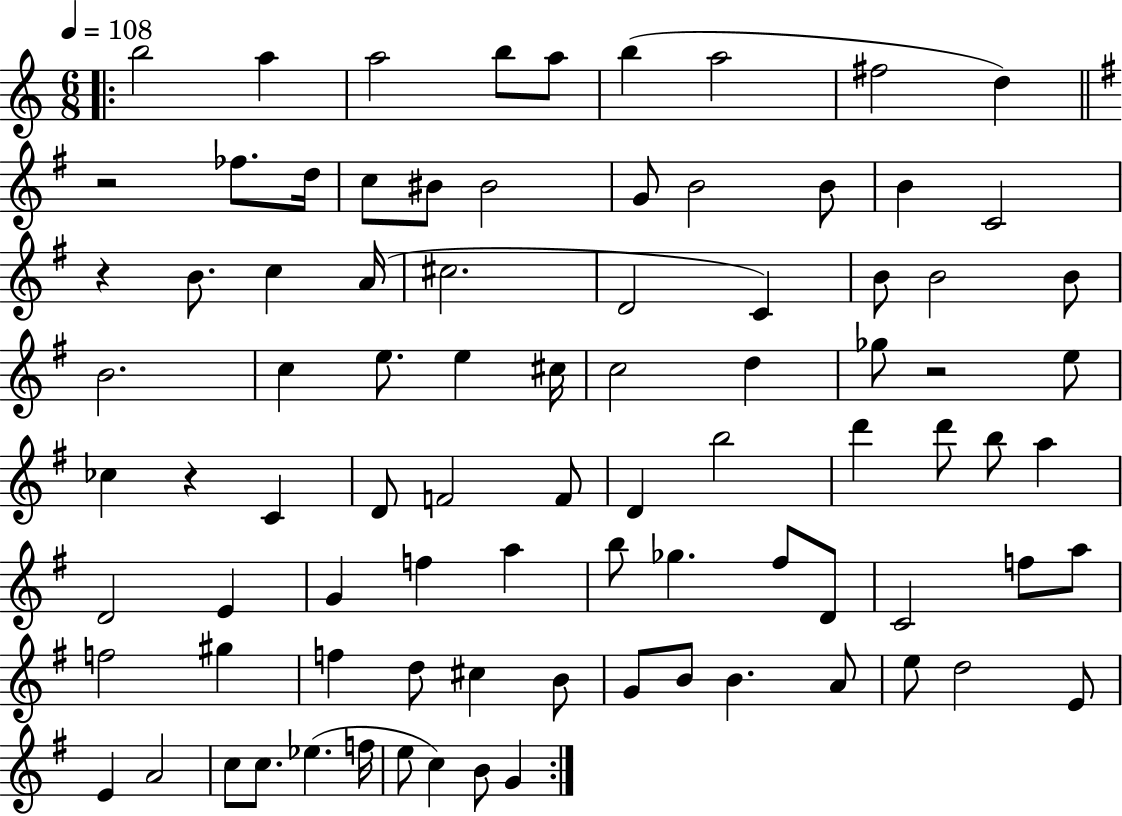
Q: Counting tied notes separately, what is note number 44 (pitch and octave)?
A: B5